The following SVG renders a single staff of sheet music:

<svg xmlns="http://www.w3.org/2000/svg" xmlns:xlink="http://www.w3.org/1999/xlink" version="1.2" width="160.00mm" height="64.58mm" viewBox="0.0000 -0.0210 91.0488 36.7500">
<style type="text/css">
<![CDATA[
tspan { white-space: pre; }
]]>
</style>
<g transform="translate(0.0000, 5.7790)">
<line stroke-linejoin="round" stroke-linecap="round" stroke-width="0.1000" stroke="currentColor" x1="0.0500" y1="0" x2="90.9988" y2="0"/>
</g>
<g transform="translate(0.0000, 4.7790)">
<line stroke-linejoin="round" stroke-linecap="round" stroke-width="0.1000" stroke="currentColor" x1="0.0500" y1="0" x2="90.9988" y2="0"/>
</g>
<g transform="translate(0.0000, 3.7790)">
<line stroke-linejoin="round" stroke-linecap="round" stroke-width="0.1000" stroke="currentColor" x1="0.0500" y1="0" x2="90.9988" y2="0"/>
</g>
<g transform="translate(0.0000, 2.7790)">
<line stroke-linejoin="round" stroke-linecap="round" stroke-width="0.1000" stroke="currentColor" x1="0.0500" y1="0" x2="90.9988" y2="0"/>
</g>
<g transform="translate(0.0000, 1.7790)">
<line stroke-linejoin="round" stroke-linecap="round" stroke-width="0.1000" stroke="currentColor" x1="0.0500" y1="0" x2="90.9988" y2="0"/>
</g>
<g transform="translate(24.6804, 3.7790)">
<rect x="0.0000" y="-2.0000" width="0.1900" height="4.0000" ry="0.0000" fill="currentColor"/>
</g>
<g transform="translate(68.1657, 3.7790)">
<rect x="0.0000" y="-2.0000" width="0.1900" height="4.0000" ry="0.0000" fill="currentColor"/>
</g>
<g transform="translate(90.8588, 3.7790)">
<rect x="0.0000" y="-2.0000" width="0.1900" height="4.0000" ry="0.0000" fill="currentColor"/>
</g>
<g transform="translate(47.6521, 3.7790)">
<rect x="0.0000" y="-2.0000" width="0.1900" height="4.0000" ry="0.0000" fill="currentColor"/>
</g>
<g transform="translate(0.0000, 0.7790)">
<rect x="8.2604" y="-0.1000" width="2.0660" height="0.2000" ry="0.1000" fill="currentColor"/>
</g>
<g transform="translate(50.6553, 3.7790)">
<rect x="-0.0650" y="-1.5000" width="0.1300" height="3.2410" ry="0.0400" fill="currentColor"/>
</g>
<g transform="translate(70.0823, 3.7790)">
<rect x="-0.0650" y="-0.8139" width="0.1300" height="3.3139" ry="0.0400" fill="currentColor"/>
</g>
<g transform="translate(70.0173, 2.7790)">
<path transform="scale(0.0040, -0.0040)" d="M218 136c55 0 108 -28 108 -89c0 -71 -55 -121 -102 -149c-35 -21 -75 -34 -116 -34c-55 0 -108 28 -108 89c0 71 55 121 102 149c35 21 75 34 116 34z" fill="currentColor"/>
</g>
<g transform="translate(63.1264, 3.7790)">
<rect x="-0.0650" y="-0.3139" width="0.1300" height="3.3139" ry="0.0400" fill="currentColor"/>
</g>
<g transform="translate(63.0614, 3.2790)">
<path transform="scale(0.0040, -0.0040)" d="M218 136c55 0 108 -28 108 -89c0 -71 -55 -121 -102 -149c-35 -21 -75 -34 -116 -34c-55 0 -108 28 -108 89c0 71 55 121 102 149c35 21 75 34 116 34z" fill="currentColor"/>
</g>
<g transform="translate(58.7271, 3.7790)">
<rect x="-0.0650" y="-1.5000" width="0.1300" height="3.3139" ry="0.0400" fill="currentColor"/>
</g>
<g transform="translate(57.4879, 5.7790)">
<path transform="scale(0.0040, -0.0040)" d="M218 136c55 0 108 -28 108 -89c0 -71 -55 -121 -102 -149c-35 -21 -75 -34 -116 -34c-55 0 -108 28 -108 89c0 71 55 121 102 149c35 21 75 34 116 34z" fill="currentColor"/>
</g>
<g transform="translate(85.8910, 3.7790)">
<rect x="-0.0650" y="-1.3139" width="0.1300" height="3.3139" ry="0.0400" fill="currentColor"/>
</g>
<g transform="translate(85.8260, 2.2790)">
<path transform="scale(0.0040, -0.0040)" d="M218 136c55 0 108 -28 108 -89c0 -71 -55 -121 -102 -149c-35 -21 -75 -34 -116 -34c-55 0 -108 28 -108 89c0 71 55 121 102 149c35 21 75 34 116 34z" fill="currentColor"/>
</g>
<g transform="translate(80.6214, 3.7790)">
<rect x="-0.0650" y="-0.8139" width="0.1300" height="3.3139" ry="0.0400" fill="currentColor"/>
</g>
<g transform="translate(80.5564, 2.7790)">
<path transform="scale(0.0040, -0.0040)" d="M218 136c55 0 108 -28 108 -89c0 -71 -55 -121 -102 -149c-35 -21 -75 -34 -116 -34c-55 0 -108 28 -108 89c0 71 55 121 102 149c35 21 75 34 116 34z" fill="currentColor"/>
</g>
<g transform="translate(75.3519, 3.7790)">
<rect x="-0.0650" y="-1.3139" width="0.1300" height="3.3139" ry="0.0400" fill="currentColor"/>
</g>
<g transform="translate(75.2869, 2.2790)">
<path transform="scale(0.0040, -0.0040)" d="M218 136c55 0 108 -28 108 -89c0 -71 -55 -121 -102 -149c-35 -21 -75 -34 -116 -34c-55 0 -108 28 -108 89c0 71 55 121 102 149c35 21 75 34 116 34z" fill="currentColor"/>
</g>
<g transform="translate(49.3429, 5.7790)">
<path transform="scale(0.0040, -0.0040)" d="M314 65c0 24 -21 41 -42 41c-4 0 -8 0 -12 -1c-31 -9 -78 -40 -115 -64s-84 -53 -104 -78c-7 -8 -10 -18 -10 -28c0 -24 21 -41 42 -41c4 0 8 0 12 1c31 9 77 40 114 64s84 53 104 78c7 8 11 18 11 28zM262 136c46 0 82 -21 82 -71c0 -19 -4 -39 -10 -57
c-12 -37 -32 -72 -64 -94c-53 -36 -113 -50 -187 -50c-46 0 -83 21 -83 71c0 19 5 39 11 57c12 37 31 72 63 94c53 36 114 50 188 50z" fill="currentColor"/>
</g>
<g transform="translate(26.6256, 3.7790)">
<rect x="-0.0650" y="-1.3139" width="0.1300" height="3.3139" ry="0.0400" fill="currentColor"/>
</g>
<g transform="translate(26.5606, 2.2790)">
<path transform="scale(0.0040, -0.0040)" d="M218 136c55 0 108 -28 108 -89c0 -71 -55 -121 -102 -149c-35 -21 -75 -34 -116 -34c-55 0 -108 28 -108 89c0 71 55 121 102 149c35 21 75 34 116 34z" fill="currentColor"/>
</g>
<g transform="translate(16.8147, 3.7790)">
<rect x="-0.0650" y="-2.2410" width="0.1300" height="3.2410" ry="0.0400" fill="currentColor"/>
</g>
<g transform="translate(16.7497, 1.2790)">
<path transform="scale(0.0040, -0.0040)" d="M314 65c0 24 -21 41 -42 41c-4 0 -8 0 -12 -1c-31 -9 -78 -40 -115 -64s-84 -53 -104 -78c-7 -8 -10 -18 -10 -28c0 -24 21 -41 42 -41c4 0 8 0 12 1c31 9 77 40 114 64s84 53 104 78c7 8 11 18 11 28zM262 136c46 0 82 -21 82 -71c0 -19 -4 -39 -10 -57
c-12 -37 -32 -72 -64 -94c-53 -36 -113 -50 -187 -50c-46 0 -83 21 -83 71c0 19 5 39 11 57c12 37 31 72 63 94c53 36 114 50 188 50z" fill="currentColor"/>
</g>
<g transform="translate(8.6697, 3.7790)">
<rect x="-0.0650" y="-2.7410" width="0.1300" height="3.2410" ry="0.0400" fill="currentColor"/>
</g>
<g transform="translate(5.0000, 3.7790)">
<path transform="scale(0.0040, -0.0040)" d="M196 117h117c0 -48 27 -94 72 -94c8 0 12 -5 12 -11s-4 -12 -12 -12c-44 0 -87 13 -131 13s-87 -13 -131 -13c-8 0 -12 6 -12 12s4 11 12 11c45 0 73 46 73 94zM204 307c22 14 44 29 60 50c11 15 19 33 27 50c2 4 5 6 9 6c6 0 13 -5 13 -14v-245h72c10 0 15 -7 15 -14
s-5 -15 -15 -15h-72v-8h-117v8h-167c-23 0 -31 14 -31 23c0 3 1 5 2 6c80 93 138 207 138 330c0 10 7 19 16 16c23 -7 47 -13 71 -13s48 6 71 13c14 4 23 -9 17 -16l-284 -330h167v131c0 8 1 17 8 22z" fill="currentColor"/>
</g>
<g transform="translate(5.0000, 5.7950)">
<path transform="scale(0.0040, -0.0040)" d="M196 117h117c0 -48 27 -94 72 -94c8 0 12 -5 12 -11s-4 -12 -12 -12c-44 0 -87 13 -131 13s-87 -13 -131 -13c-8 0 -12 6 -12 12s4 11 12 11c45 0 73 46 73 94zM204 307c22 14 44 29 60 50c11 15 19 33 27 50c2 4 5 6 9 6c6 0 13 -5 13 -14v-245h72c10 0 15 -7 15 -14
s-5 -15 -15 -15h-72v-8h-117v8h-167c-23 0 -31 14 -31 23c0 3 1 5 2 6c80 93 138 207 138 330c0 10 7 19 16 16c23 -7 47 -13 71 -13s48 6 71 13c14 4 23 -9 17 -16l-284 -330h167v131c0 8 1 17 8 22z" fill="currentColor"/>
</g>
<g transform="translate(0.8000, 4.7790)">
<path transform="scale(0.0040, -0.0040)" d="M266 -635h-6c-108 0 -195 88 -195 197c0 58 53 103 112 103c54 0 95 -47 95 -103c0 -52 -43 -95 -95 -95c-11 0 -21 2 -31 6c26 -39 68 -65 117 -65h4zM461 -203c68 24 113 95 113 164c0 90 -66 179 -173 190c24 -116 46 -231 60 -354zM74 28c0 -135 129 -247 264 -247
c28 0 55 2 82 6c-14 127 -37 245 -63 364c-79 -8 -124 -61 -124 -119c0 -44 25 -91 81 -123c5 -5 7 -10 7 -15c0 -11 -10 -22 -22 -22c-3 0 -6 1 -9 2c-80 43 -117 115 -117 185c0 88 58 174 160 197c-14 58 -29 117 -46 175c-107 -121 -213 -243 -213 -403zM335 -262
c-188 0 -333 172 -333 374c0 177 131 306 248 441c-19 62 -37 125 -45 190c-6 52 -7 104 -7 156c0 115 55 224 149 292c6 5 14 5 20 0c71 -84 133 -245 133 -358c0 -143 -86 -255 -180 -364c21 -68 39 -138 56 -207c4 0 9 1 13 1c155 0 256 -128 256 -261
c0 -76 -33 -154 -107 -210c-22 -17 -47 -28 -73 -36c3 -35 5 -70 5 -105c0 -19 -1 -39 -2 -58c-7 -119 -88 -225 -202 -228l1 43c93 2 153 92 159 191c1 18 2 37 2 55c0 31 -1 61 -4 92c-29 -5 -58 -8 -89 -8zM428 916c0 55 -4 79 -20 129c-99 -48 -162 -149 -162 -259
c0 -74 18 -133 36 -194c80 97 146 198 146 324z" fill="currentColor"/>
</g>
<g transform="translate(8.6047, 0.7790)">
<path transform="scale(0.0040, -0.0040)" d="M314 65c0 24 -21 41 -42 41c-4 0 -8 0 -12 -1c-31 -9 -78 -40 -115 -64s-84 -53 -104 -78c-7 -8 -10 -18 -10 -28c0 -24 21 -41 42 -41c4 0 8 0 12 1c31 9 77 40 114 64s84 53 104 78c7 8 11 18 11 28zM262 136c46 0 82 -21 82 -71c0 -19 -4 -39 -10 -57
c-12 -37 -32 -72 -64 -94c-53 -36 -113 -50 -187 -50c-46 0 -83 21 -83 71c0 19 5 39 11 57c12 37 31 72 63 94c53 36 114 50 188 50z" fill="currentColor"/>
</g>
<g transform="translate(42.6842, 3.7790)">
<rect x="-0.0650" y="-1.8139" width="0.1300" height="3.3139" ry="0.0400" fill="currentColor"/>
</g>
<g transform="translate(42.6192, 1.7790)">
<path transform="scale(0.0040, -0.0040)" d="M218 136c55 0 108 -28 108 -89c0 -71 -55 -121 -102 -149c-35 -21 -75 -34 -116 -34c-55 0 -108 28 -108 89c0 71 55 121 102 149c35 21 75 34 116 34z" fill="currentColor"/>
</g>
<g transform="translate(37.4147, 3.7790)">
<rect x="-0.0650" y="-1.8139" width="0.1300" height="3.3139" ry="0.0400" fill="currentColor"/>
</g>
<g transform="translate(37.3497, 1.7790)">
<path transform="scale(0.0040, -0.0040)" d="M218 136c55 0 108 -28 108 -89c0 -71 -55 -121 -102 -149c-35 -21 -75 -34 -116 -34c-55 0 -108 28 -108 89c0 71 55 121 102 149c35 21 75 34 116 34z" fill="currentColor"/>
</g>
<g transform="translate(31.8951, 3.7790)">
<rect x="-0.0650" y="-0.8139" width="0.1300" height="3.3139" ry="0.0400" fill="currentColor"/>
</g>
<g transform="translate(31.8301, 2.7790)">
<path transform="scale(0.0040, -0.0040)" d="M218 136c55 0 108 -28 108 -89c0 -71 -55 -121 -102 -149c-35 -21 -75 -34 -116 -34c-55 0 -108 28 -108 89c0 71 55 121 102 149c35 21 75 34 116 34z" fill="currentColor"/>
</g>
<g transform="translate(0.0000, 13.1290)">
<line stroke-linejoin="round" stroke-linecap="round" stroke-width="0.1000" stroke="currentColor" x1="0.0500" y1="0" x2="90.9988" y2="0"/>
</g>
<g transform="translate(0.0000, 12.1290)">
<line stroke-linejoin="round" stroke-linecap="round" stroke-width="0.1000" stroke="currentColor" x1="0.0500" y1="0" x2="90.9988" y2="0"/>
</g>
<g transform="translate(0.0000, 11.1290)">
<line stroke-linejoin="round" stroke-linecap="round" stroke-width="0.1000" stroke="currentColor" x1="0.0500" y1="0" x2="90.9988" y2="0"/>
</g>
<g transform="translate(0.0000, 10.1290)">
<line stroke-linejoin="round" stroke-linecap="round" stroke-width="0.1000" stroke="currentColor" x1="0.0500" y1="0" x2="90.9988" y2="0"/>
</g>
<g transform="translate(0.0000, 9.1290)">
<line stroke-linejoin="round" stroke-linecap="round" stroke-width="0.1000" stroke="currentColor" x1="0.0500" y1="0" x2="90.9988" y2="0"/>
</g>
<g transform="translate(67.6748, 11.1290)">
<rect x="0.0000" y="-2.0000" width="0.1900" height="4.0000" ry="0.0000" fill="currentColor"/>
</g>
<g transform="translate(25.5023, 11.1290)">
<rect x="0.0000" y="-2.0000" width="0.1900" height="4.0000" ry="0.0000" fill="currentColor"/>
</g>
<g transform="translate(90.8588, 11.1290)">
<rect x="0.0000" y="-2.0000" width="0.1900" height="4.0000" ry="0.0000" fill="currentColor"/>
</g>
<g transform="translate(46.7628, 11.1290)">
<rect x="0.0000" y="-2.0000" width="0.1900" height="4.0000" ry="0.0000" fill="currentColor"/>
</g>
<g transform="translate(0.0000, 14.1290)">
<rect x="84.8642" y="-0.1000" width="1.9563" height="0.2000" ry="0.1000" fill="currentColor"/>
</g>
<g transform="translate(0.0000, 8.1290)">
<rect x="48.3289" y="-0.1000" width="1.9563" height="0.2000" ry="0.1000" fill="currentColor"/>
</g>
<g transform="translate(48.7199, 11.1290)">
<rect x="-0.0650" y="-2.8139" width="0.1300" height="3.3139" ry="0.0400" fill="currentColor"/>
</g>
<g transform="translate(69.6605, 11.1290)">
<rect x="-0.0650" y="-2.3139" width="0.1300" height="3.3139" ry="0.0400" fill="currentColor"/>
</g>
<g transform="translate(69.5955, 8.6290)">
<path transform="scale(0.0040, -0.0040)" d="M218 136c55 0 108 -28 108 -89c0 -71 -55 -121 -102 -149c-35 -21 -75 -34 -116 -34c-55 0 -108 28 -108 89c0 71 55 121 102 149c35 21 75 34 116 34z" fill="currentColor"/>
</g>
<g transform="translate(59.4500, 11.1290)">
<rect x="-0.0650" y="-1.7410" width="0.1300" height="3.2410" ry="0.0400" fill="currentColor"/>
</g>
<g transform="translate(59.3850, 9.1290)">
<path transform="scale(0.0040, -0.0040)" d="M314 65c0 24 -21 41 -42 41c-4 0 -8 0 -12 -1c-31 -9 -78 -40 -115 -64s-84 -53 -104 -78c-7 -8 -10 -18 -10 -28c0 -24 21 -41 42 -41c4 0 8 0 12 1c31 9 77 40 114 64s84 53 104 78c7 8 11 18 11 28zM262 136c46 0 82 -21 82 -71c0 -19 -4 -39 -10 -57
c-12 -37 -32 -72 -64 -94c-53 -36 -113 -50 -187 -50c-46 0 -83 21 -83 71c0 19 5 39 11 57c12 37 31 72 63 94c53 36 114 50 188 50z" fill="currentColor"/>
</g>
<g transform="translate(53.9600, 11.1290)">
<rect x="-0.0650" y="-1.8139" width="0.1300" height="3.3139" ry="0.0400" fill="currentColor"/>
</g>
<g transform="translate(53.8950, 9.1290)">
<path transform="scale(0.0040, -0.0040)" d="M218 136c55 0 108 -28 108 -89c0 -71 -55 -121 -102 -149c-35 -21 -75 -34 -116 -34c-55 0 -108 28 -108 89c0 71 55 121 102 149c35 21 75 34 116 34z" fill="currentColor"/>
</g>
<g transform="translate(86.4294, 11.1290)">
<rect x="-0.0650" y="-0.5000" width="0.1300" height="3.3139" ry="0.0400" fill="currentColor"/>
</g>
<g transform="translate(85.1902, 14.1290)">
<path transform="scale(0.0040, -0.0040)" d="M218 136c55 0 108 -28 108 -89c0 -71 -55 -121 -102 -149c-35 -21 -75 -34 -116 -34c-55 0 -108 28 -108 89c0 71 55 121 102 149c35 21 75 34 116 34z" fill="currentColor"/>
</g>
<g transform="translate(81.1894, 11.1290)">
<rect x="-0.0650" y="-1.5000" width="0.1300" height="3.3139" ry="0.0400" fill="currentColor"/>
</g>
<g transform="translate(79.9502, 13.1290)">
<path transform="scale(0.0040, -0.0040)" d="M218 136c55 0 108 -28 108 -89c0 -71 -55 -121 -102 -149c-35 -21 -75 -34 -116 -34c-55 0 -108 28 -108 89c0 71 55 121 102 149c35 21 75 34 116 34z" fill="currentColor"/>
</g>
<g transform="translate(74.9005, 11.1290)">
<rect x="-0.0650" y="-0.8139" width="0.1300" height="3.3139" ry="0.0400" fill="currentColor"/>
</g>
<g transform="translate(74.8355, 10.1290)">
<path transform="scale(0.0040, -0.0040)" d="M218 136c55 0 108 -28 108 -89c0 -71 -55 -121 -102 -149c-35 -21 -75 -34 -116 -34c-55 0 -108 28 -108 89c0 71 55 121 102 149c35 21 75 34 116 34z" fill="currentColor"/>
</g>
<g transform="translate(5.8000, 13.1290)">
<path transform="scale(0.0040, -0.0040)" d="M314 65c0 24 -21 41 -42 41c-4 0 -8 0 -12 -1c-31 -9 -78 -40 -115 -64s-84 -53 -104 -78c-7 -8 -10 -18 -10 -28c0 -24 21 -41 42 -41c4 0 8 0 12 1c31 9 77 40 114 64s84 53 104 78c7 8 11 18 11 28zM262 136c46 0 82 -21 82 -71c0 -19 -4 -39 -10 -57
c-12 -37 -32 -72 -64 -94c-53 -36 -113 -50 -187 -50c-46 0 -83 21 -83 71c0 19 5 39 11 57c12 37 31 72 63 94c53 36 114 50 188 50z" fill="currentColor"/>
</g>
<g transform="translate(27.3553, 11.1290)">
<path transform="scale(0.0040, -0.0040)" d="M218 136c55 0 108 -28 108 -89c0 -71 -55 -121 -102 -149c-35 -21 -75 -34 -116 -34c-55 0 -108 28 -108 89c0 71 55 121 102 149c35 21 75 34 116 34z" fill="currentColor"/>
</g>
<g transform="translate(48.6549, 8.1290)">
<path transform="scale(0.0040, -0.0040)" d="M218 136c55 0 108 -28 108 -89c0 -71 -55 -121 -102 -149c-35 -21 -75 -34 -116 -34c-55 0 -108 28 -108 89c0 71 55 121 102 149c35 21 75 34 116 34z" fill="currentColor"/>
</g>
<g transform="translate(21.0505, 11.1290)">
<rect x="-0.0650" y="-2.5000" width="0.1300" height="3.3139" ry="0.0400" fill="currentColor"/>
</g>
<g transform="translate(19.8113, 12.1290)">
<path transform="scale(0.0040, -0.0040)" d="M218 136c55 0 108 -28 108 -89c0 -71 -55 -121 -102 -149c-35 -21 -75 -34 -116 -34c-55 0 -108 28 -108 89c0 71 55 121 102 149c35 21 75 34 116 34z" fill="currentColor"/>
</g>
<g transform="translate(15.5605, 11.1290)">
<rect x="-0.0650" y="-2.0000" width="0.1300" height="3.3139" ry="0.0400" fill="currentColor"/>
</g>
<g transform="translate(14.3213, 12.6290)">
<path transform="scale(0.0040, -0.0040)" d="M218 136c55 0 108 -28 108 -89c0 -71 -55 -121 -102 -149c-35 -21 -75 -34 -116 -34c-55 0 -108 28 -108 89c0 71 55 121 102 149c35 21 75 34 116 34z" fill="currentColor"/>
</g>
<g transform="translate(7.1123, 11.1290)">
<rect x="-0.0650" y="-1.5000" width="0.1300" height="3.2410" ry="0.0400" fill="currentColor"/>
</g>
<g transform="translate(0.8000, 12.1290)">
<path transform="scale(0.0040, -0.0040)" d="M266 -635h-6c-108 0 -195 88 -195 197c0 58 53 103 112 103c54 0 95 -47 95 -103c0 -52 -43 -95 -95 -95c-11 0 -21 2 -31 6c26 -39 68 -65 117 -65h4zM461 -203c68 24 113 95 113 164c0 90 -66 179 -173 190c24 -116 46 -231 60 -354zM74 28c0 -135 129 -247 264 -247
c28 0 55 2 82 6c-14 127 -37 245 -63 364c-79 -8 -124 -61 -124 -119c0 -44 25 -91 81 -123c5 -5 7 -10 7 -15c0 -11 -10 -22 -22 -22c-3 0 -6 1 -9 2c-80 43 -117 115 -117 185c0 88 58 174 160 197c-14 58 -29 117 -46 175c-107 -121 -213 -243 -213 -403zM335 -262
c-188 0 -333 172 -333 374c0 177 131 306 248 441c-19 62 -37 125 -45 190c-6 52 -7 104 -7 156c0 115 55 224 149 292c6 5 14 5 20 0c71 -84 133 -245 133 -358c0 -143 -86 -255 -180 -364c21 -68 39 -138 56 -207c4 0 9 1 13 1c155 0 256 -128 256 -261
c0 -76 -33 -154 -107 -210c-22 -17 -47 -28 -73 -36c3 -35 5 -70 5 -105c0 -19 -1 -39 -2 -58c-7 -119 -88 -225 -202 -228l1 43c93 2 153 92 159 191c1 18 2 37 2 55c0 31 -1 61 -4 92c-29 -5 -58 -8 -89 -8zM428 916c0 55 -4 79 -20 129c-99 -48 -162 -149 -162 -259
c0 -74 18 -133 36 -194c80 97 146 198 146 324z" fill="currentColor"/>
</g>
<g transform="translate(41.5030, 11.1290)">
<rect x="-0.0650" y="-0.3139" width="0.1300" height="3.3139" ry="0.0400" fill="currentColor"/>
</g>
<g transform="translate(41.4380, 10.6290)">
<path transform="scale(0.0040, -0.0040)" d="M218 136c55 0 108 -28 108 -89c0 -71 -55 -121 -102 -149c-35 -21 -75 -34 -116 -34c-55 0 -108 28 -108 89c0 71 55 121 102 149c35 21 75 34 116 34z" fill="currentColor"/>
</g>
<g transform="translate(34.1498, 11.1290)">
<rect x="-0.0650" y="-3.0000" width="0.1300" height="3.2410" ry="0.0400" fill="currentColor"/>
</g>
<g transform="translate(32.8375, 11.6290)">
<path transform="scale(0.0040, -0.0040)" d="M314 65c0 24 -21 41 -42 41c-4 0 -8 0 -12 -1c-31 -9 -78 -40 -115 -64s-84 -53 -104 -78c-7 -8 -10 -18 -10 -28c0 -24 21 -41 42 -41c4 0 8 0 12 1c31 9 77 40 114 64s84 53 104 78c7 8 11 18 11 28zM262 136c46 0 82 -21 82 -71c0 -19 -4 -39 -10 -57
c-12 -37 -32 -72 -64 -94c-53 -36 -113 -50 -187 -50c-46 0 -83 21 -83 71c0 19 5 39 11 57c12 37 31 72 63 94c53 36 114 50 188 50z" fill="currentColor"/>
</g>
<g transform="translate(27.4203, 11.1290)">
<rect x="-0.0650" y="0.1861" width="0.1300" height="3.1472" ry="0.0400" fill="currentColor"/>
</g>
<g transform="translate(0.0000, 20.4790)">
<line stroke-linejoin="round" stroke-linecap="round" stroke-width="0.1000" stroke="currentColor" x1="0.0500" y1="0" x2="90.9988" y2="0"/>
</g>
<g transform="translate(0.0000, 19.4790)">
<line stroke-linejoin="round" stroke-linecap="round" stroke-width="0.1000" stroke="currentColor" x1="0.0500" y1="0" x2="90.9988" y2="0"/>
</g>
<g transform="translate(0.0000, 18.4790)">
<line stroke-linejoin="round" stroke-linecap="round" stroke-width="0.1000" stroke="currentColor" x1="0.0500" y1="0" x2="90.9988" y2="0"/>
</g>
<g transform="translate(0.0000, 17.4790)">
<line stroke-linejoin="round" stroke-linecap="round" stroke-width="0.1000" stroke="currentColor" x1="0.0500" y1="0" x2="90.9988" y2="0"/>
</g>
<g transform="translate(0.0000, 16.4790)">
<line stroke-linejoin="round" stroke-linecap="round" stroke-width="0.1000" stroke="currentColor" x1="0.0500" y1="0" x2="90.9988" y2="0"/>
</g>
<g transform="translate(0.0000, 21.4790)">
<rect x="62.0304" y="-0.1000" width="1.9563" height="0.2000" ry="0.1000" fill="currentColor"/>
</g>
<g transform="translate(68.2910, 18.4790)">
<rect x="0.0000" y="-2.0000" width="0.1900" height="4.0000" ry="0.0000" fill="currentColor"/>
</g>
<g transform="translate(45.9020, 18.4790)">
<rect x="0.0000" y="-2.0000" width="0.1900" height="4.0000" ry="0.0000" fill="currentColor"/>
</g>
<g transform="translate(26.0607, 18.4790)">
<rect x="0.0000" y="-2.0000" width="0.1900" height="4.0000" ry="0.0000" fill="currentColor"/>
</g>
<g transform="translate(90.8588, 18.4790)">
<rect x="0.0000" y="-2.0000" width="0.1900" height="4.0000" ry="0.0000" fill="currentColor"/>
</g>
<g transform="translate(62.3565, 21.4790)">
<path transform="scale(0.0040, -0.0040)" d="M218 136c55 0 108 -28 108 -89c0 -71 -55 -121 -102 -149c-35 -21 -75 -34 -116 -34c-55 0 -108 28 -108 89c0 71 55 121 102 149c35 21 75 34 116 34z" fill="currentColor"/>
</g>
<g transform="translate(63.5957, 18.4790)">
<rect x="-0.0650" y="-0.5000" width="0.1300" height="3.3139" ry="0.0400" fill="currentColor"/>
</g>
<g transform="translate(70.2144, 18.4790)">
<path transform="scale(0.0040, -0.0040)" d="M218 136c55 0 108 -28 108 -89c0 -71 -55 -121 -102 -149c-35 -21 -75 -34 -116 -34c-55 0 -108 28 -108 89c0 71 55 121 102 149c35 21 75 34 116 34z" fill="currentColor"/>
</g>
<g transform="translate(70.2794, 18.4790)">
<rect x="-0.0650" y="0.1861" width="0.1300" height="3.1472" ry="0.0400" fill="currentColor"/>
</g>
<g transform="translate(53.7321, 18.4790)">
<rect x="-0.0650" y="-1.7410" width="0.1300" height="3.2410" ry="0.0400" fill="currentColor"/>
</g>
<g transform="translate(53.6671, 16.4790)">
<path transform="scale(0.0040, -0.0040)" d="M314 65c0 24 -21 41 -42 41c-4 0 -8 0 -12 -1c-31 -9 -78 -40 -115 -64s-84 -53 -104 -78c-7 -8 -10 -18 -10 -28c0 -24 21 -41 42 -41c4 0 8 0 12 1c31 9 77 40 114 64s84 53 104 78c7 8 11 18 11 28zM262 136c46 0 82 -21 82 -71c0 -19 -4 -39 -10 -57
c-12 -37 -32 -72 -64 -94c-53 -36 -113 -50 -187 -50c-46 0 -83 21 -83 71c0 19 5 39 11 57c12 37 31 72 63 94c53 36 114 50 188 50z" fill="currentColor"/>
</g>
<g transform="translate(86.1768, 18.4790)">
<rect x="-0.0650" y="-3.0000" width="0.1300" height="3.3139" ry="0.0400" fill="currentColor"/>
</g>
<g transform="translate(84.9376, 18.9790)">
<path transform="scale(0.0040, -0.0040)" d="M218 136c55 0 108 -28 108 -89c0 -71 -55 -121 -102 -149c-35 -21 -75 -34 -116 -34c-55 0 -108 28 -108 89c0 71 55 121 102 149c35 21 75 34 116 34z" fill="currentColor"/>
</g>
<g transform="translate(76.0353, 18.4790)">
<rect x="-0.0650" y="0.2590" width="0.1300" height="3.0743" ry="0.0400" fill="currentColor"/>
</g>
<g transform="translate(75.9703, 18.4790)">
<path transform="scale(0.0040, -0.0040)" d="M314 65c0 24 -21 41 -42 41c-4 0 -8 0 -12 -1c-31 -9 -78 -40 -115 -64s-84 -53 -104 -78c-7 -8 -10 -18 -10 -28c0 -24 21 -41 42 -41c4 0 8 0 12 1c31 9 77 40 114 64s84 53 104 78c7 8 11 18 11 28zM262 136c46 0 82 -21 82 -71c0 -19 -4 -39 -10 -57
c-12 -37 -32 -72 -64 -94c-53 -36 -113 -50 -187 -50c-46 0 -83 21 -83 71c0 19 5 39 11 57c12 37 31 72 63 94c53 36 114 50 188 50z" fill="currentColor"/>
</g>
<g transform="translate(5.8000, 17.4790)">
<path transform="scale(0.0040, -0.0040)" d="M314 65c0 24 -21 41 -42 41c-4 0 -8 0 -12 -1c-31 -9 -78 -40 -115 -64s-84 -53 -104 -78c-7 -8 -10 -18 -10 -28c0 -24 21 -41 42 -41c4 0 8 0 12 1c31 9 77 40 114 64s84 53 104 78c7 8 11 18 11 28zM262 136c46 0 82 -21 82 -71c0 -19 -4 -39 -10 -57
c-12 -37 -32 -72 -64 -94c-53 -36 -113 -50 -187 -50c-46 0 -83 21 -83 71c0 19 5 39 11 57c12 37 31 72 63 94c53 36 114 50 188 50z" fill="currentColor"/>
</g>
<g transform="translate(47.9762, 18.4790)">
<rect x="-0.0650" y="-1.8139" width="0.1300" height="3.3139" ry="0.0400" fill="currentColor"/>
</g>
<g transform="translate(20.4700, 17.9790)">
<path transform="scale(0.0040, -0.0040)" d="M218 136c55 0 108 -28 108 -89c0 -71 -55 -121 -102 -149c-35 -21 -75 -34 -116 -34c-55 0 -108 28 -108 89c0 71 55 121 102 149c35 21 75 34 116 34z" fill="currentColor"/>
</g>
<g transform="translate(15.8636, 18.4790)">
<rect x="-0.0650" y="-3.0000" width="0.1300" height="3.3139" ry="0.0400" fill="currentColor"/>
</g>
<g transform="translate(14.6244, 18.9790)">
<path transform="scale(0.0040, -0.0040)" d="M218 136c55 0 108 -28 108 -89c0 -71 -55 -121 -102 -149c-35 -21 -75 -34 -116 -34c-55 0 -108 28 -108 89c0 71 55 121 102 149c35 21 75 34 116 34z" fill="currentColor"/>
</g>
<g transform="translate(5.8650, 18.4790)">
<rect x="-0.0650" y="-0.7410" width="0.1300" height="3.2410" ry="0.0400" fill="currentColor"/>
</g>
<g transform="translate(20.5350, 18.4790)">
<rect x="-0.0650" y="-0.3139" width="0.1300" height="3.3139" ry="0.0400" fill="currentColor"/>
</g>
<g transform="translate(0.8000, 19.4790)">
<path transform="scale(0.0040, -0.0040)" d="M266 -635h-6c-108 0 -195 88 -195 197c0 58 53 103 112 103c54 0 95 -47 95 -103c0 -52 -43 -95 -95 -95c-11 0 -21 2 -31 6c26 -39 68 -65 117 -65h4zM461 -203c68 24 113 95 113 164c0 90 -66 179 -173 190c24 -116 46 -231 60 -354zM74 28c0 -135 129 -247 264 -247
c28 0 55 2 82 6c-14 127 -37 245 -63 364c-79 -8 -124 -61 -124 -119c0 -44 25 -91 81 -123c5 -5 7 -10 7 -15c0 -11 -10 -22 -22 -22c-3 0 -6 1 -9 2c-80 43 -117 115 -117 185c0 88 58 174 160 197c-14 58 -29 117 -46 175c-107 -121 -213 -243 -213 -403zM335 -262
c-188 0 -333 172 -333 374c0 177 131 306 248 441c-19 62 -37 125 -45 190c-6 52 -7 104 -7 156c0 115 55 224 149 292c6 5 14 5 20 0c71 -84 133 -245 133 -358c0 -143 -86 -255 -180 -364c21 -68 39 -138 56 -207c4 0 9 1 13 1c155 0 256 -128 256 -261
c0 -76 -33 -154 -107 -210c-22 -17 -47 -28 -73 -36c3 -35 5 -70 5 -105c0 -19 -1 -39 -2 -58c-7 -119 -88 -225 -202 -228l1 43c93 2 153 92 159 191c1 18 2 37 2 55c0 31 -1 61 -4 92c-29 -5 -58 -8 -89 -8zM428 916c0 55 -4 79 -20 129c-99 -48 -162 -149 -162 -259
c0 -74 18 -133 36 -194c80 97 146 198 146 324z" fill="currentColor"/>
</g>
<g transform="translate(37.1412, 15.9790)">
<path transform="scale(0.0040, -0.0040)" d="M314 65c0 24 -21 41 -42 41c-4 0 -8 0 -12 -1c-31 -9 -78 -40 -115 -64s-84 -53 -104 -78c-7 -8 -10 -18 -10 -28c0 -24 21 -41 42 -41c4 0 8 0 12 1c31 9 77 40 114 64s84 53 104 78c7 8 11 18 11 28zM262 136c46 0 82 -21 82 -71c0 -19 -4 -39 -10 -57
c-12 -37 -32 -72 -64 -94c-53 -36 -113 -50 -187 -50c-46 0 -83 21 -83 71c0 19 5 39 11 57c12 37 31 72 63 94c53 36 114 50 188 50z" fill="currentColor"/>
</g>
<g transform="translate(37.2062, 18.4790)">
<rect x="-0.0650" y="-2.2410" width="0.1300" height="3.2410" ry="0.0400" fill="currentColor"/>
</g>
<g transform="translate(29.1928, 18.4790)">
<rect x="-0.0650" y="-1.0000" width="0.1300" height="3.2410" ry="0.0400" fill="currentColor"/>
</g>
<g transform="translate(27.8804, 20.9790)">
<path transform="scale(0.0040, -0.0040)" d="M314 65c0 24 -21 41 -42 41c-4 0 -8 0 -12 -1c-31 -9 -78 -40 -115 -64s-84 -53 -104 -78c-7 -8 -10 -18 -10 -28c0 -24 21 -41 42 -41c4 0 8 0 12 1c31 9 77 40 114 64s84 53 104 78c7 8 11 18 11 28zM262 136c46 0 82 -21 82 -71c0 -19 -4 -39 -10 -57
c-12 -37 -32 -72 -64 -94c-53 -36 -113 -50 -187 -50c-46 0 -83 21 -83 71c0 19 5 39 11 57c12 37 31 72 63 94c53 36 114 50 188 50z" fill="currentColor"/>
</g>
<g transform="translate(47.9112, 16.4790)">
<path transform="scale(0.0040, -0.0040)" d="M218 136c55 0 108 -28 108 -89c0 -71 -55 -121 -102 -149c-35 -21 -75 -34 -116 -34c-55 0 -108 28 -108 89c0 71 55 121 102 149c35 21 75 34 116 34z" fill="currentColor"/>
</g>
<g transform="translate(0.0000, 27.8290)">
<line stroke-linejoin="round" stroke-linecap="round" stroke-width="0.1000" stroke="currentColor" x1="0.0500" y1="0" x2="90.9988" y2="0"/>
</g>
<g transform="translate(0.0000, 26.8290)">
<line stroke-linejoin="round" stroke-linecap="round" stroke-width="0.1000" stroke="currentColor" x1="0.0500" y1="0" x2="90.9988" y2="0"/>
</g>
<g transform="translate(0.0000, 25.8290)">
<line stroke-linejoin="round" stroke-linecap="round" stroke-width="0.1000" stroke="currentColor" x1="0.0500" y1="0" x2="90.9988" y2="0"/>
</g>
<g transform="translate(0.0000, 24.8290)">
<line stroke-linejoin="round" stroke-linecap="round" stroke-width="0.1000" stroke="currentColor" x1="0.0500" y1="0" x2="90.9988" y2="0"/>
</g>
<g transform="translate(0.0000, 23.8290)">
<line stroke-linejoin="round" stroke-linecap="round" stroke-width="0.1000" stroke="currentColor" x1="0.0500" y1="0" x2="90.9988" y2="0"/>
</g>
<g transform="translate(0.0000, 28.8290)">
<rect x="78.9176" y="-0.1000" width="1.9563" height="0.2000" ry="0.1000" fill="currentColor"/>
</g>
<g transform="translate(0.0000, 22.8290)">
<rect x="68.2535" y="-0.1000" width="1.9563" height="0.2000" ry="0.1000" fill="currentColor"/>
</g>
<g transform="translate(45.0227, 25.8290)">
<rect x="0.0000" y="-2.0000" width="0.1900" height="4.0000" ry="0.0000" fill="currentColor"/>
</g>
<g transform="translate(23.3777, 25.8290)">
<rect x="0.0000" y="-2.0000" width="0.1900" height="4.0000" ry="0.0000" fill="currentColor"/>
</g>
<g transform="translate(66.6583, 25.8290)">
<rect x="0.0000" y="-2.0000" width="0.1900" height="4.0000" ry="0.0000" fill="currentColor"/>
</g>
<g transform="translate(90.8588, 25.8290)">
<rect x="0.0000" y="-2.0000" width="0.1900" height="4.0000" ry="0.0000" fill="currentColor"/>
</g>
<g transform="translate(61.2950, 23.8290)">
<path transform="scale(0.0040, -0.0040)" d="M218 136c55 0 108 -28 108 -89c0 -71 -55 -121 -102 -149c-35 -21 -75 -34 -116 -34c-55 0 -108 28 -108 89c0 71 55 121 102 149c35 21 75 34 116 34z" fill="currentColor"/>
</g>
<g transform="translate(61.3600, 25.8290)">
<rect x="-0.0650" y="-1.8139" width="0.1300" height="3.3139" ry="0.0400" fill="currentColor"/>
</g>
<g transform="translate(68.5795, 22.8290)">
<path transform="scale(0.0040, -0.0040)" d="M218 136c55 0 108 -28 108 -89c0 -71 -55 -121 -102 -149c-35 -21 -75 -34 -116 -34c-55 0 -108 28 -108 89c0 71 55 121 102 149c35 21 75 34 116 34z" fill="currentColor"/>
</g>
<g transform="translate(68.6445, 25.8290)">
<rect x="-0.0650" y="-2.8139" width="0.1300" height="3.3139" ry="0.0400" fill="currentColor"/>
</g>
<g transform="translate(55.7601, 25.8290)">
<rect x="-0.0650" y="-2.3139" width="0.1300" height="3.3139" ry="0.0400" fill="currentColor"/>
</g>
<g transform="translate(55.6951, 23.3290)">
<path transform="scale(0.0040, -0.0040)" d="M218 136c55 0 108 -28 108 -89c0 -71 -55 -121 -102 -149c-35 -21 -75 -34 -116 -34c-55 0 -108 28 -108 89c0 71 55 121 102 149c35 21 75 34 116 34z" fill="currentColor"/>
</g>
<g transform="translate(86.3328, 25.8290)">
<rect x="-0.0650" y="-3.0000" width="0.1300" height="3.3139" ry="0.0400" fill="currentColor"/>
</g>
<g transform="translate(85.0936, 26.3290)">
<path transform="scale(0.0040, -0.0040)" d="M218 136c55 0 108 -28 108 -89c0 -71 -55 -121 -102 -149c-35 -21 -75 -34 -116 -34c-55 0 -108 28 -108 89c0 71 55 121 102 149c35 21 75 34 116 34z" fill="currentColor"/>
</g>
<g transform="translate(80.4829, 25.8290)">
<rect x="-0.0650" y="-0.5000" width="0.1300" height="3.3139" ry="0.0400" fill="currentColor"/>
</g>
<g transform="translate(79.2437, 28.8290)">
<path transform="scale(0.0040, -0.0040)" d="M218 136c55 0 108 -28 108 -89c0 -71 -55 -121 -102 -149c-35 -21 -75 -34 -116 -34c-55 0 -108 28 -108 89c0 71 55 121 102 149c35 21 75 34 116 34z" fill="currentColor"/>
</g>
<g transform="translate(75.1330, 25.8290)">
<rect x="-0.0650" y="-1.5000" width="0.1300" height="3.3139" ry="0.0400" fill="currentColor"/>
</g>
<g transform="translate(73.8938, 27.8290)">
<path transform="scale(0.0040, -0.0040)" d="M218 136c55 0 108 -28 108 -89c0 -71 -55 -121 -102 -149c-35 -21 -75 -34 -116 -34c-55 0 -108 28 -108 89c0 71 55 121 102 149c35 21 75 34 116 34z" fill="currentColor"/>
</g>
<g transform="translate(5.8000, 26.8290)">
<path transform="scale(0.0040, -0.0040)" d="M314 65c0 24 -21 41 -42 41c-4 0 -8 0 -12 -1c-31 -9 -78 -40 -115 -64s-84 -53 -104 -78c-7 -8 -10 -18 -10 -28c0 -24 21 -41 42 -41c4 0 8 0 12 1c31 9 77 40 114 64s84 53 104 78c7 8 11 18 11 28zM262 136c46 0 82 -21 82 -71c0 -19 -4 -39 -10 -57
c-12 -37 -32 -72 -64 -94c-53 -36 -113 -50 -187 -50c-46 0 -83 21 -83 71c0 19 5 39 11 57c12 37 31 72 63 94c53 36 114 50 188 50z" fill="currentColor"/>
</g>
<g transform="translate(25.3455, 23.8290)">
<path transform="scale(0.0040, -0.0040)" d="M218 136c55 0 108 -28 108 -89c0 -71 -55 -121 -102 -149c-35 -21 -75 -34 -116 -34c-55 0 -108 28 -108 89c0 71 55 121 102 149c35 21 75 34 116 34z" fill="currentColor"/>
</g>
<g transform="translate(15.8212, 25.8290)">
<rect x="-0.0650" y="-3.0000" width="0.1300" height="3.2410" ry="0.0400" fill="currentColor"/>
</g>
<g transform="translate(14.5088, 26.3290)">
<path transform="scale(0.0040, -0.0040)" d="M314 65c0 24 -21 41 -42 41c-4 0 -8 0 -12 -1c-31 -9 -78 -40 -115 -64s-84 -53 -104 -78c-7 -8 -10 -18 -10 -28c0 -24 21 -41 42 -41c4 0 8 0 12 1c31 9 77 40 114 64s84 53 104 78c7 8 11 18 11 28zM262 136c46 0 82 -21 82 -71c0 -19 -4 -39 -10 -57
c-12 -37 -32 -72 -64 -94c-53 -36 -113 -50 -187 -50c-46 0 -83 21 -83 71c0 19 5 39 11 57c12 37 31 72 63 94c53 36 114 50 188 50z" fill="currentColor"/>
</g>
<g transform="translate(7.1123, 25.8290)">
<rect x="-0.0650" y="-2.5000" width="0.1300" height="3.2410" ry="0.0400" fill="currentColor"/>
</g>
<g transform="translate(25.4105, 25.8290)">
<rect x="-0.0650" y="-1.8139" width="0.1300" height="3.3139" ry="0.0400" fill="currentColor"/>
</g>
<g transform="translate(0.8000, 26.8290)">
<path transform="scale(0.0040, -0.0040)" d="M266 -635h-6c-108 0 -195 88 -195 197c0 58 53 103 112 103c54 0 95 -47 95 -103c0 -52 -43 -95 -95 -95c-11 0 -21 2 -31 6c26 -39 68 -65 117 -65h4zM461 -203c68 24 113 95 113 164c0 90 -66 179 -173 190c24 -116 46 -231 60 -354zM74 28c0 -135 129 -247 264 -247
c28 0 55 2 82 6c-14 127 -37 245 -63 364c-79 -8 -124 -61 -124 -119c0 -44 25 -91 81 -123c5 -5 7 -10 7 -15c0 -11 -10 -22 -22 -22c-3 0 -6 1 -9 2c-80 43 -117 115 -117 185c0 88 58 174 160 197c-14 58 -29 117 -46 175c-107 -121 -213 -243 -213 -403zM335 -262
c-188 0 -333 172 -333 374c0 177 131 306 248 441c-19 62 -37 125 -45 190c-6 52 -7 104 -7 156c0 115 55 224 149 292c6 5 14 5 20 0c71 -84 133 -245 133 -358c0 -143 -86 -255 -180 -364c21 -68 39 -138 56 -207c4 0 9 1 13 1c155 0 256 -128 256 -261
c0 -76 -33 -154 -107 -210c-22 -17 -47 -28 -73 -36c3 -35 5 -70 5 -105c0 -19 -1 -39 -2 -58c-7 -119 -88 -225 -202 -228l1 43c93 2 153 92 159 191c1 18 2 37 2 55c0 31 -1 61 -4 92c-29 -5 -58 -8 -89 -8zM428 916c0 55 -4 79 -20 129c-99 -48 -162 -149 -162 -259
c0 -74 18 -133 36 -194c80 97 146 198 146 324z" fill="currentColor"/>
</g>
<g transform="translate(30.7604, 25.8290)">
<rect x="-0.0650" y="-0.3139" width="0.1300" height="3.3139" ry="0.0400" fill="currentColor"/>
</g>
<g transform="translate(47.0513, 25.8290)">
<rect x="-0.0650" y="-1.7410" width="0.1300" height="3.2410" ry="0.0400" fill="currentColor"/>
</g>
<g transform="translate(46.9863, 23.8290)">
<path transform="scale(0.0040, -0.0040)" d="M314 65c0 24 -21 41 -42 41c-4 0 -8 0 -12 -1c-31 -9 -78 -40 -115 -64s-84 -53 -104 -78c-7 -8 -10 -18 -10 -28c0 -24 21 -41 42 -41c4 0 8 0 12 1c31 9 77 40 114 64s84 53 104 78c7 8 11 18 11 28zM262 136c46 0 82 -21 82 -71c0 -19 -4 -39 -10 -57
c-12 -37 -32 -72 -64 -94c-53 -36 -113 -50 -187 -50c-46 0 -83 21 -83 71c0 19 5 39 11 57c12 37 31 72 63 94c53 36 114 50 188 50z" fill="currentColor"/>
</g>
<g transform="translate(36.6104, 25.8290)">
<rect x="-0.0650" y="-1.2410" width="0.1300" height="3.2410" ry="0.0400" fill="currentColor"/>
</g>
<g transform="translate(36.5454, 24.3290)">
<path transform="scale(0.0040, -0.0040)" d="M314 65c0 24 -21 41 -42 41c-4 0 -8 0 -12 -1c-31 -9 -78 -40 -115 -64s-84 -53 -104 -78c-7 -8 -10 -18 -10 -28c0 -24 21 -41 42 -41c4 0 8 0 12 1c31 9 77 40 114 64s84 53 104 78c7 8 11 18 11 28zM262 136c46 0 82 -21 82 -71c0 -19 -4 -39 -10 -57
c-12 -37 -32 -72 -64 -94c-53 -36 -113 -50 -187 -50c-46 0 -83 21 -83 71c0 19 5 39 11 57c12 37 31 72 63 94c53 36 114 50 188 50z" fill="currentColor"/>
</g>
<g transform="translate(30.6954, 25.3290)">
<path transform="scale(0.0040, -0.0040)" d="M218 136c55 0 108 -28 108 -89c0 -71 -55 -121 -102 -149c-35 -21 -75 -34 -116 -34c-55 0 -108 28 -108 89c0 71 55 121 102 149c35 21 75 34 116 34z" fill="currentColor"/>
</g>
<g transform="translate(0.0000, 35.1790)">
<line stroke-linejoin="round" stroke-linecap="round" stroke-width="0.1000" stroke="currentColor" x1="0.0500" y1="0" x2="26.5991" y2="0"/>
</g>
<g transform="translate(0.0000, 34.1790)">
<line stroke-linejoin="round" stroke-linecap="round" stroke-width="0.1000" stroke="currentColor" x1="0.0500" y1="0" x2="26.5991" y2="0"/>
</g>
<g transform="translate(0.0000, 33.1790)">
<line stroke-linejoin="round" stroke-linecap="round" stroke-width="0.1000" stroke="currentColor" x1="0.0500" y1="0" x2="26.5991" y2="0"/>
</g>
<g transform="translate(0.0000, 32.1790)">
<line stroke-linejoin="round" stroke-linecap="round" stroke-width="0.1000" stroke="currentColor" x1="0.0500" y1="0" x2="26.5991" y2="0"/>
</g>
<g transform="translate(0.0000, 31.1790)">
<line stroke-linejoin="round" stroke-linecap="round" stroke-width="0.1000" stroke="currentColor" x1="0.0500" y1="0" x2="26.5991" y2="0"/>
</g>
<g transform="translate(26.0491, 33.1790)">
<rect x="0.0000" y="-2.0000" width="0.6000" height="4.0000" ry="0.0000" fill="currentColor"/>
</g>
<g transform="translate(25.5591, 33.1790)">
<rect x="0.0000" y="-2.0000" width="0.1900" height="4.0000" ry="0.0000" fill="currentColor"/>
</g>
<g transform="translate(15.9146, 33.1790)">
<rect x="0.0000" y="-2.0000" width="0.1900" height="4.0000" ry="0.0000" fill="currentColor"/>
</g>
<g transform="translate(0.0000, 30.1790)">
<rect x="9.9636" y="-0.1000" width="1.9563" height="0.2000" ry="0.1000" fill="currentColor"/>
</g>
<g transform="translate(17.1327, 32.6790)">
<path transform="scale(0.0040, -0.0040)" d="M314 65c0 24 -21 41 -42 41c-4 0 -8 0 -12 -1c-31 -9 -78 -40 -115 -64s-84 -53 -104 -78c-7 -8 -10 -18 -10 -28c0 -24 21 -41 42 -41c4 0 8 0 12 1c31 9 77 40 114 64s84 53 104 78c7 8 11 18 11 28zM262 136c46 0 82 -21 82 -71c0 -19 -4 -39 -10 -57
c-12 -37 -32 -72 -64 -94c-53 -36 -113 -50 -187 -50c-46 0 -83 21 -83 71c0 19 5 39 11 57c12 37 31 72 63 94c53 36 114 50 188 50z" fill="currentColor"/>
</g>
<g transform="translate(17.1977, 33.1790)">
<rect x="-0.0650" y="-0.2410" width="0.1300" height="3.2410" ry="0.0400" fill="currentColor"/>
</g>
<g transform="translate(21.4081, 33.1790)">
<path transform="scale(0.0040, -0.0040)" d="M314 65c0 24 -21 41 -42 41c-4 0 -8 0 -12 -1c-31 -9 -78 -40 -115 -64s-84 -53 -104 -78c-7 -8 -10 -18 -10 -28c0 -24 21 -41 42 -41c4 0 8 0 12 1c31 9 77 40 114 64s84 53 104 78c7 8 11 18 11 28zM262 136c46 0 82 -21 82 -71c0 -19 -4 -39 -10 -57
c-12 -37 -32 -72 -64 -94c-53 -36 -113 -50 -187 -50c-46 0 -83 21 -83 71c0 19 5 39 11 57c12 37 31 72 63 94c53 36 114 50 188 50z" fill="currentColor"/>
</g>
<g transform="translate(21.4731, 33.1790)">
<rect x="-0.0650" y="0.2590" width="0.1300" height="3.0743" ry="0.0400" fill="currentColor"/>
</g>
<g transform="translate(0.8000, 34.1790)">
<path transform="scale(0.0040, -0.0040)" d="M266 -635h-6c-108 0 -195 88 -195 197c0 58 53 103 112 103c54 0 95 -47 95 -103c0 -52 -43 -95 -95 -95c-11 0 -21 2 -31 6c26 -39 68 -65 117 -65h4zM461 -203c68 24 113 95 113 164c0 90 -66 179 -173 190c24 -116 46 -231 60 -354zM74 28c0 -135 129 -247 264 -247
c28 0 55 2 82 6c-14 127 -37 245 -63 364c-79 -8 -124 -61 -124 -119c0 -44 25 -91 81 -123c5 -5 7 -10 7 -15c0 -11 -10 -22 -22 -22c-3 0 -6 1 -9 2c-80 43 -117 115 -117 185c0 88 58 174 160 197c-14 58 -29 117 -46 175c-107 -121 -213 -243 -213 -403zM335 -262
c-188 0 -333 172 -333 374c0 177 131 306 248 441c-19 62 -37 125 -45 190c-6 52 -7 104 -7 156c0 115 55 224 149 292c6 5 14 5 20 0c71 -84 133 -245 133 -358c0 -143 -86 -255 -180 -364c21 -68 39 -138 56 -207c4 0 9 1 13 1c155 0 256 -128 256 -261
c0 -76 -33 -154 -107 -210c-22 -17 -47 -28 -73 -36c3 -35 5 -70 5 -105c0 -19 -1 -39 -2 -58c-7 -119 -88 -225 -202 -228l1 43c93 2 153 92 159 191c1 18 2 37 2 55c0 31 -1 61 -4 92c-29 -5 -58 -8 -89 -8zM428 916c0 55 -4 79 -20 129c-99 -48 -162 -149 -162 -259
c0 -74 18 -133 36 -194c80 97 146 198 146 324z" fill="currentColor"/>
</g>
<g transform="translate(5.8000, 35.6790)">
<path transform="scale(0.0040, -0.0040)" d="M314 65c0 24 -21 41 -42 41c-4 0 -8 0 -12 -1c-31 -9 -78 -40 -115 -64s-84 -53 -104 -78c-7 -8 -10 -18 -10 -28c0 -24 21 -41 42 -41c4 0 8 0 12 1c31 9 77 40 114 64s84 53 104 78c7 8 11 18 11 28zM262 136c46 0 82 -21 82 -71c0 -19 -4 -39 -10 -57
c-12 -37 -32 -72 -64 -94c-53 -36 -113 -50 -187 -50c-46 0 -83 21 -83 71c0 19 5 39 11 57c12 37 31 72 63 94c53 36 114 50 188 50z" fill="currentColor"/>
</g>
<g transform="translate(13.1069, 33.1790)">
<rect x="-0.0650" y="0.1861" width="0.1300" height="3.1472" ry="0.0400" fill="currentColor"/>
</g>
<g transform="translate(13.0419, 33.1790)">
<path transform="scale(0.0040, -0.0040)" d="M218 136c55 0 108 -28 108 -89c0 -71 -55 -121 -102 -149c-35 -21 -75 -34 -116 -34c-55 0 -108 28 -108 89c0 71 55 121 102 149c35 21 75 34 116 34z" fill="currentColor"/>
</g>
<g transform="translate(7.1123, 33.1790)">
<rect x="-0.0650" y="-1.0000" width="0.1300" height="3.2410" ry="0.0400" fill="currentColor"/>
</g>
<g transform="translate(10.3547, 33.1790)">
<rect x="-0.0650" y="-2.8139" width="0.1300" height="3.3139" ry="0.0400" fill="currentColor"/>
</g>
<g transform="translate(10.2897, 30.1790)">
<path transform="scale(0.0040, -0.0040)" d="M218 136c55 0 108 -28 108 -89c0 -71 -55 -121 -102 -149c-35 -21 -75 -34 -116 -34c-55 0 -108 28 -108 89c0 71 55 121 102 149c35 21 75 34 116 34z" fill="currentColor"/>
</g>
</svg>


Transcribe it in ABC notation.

X:1
T:
M:4/4
L:1/8
K:C
a4 g4 | e2 d2 f2 f2 | E4 E2 c2 | d2 e2 d2 e2 |
E4 F2 G2 | B2 A4 c2 | a2 f2 f4 | g2 d2 E2 C2 |
d4 A2 c2 | D4 g4 | f2 f4 C2 | B2 B4 A2 |
G4 A4 | f2 c2 e4 | f4 g2 f2 | a2 E2 C2 A2 |
D4 a2 B2 | c4 B4 |]